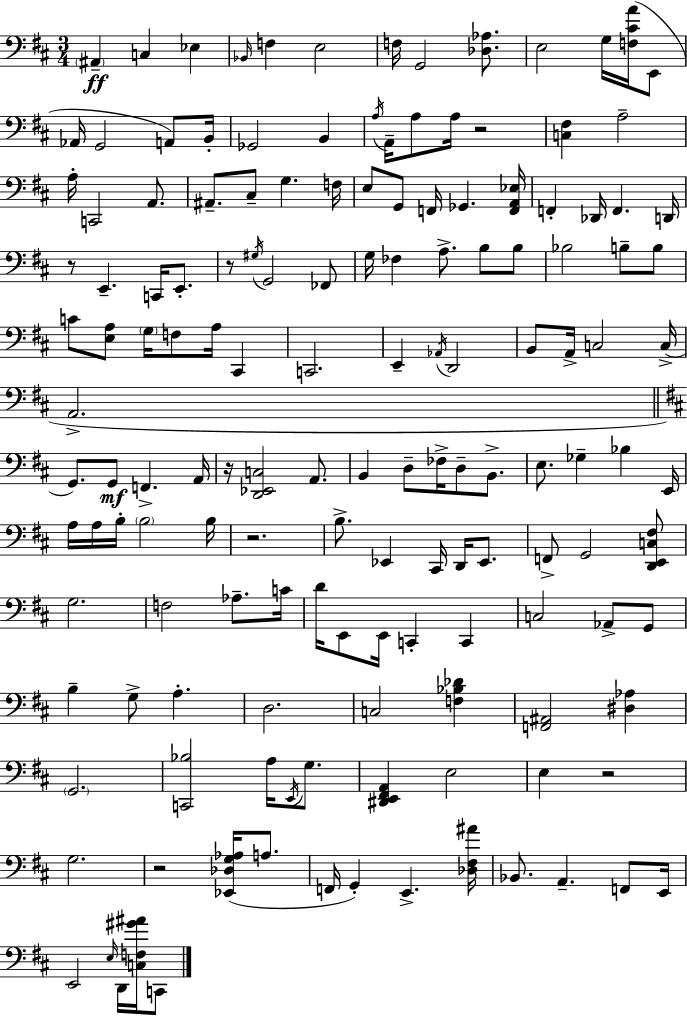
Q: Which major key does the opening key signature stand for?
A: D major